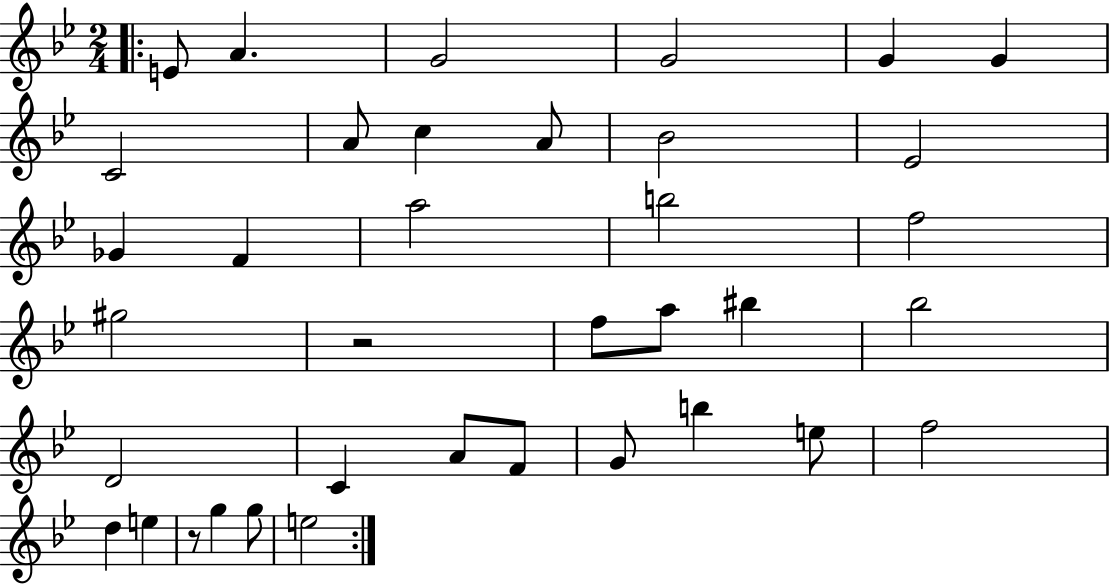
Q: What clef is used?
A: treble